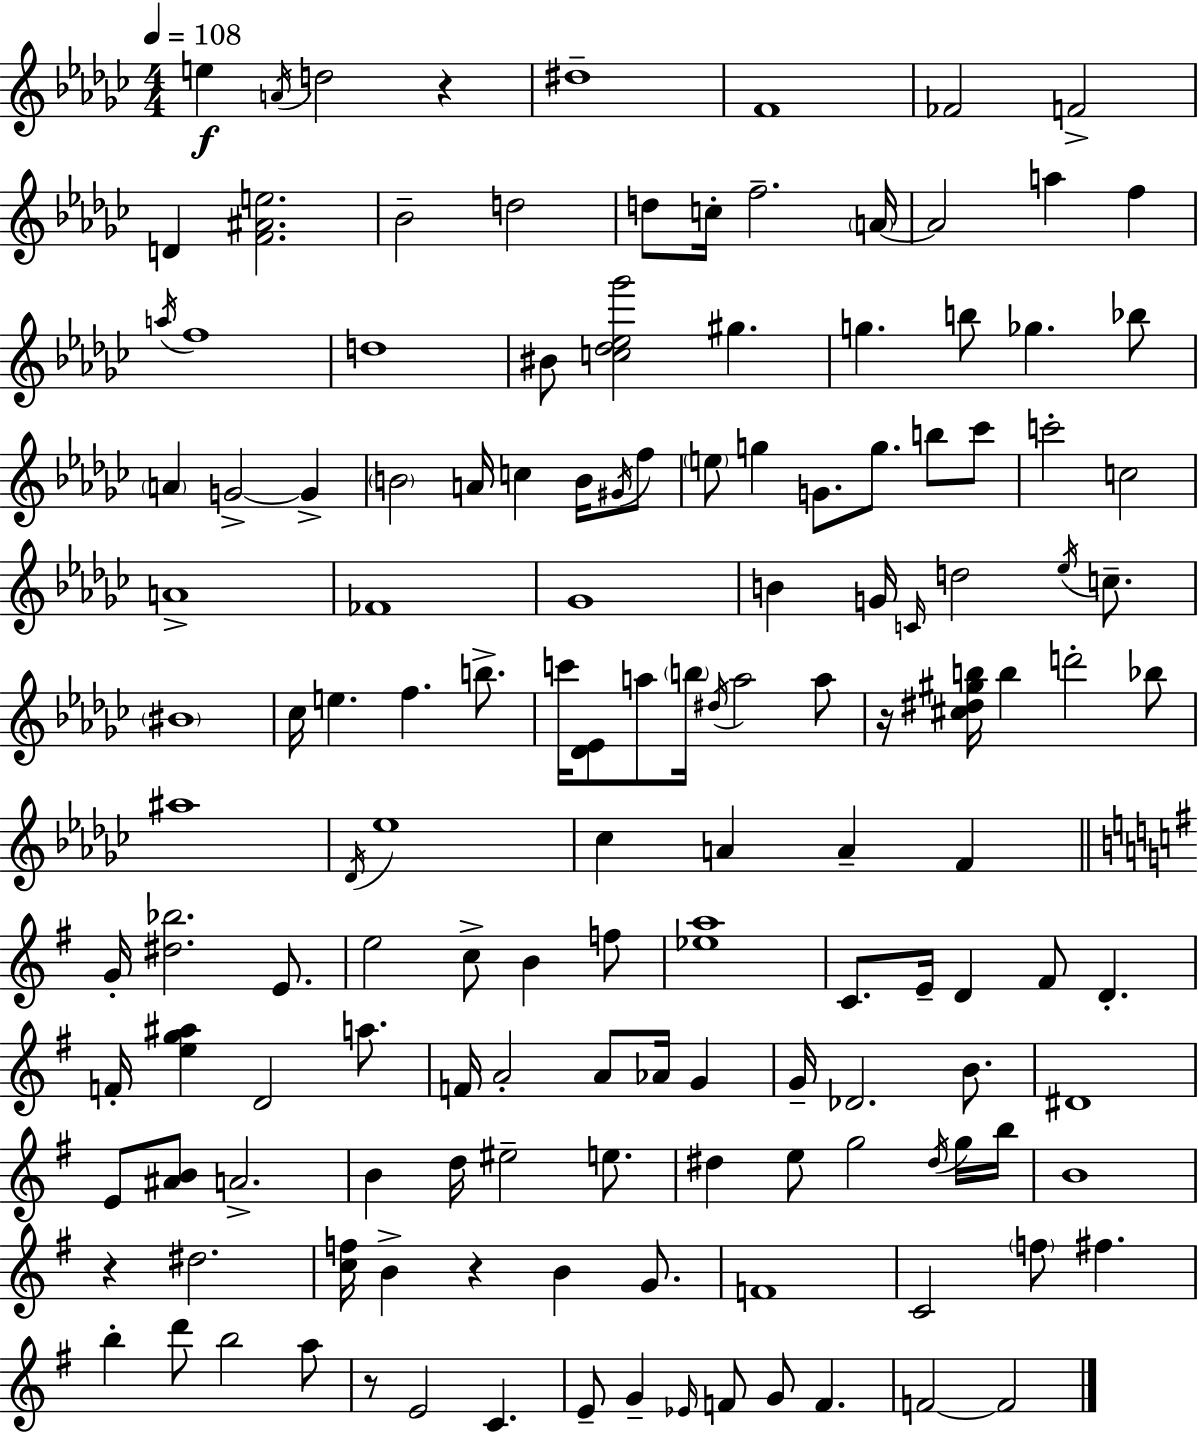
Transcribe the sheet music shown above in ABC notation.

X:1
T:
M:4/4
L:1/8
Q:1/4=108
K:Ebm
!f!=e2 {/=A/2} =d4 z2 | !tenuto!^d8 | F8 | _F4 !accent!=F4 |
=D2 [F^A=e]6 | !tenuto!B4 =d4 | =d .=c/2 !tenuto!f6 =A/2- | =A4 =a2 f2 |
{/=a/2} f8 | =d8 | ^B [=cdeg']4 ^g3 | =g3 =b _g3 _b |
=A2 !accent!=G4- !accent!=G2 | =B4 =A/2 =c2 =B/2 {/^G/2} f | =e =g2 =G3/2 =g3/2 =b c' | .=c'4 =c4 |
!accent!=A8 | _F8 | G8 | =B2 =G/2 {=C/2} =d4 {/e/2} !tenuto!=c3/2 |
^B8 | c/2 =e3 f3 !accent!=b3/2 | =c'/2 [DE] =a =b/2 {/^d/2} =a4 =a | z/2 [^c^d^g=b]/2 =b2 .=d'4 _b |
^a8 | {/D/2} e8 | c2 =A2 !tenuto!=A2 F2 ||
K:G
.G/2 [^d_b]6 E3/2 | e4 !accent!c B2 =f | [_ea]8 | C3/2 !tenuto!E/2 D2 F .D3 |
.=F/2 [eg^a]2 D4 =a3/2 | =F/2 .A4 A _A/2 G2 | !tenuto!G/2 _D6 B3/2 | ^D8 |
E [^AB] !accent!=A6 | B2 d/2 !tenuto!^e4 =e3/2 | ^d2 e g4 {/^d/2} g/2 b/2 | B8 |
z2 ^d6 | [c=f]/2 !accent!B2 z2 B2 G3/2 | =F8 | C4 =f ^f3 |
.b2 d' b4 a | z E4 C3 | !tenuto!E !tenuto!G2 {_E/2} =F G =F3 | =F4- =F4 |]